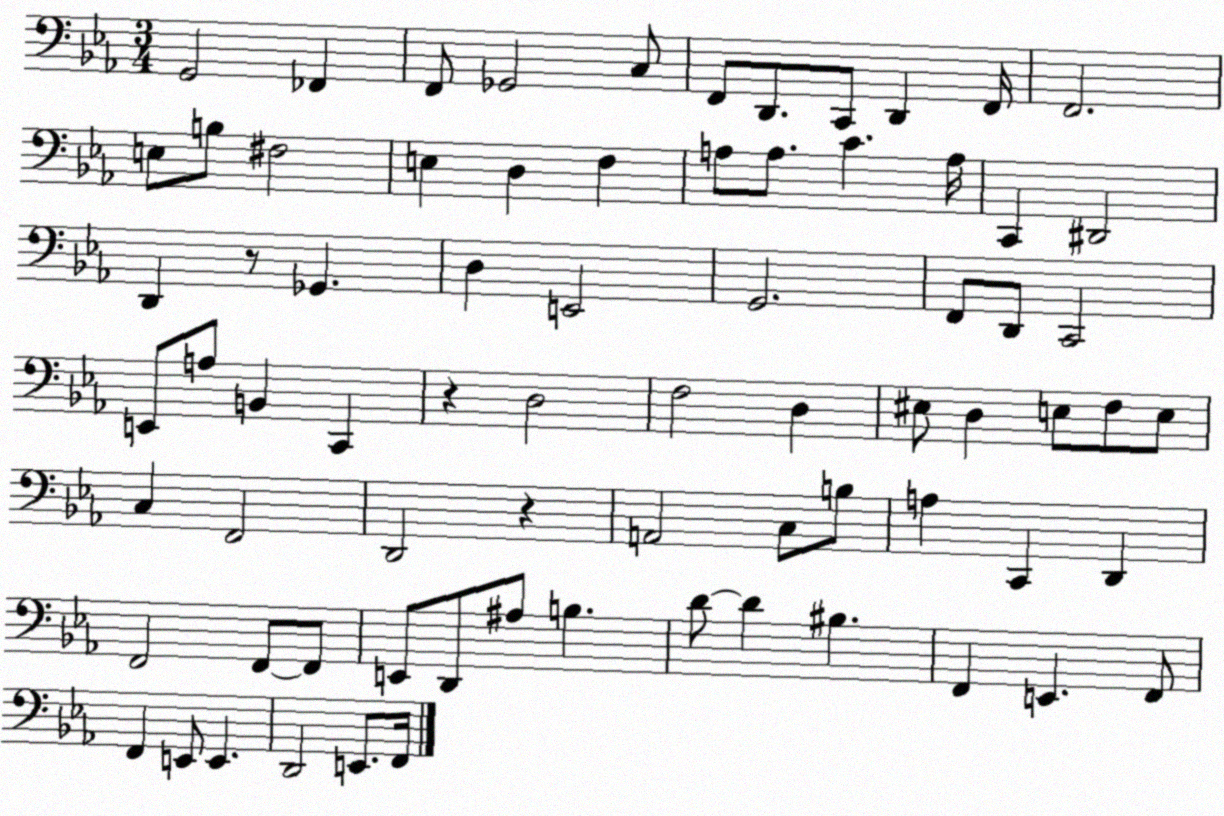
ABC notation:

X:1
T:
M:3/4
L:1/8
K:Eb clef=bass
G,,4 _F,,2 | F,, _G,,4 C, | F,, D,,3/2 C,, D,,2 F,,/2 | F,,6 |
=E, =B, ^F,4 | =E,2 D,2 F,2 | =A, =A,3/2 C3 =A,/2 | C,,2 ^D,,4 |
D,,2 z _G,,3 | D,2 =E,,4 | G,,6 | F,, D,, C,,4 |
=E,, =A, =B,,2 C,,2 | z2 D,4 | F,4 D,2 | ^E, D,2 =E, F, =E, |
C,2 F,,4 | D,,4 z2 | =A,,4 C, =B, | =A,2 C,,2 D,,2 |
F,,4 F,,- F,, | =E,, D,, ^A, =B,3 | D- D2 ^B,3 | F,,2 =E,,3 F,, |
F,,2 =E,, =E,,3 | D,,4 =E,,3/2 F,,/2 |]